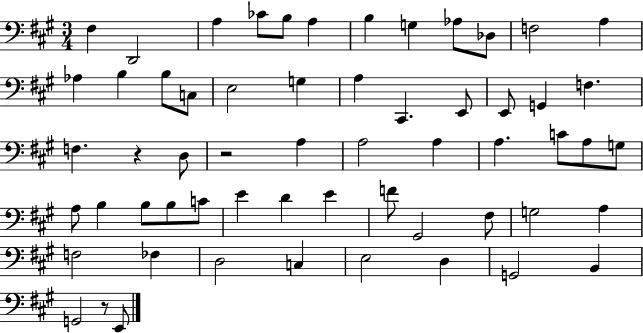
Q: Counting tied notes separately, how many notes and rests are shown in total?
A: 59